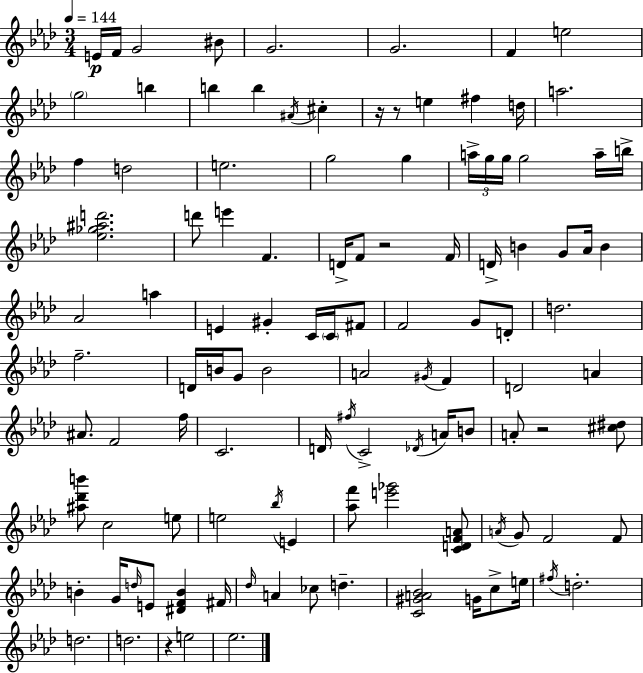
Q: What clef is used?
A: treble